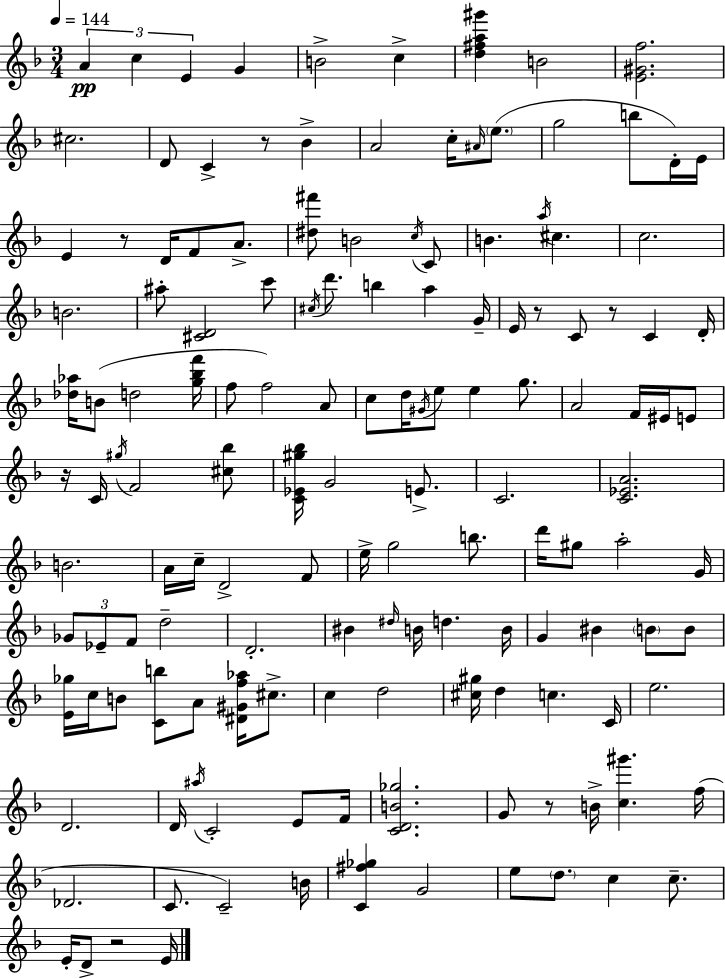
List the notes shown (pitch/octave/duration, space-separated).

3(A4/q C5/q E4/q) G4/q B4/h C5/q [D5,F#5,A5,G#6]/q B4/h [E4,G#4,F5]/h. C#5/h. D4/e C4/q R/e Bb4/q A4/h C5/s {A#4/s} E5/e. G5/h B5/e D4/s E4/s E4/q R/e D4/s F4/e A4/e. [D#5,F#6]/e B4/h {C5/s} C4/e B4/q. {A5/s} C#5/q. C5/h. B4/h. A#5/e [C#4,D4]/h C6/e {C#5/s} D6/e. B5/q A5/q G4/s E4/s R/e C4/e R/e C4/q D4/s [Db5,Ab5]/s B4/e D5/h [G5,Bb5,F6]/s F5/e F5/h A4/e C5/e D5/s {G#4/s} E5/e E5/q G5/e. A4/h F4/s E#4/s E4/e R/s C4/s {G#5/s} F4/h [C#5,Bb5]/e [C4,Eb4,G#5,Bb5]/s G4/h E4/e. C4/h. [C4,Eb4,A4]/h. B4/h. A4/s C5/s D4/h F4/e E5/s G5/h B5/e. D6/s G#5/e A5/h G4/s 3(Gb4/e Eb4/e F4/e) D5/h D4/h. B#4/q {D#5/s} B4/s D5/q. B4/s G4/q B#4/q B4/e B4/e [E4,Gb5]/s C5/s B4/e [C4,B5]/e A4/e [D#4,G#4,F5,Ab5]/s C#5/e. C5/q D5/h [C#5,G#5]/s D5/q C5/q. C4/s E5/h. D4/h. D4/s {A#5/s} C4/h E4/e F4/s [C4,D4,B4,Gb5]/h. G4/e R/e B4/s [C5,G#6]/q. F5/s Db4/h. C4/e. C4/h B4/s [C4,F#5,Gb5]/q G4/h E5/e D5/e. C5/q C5/e. E4/s D4/e R/h E4/s